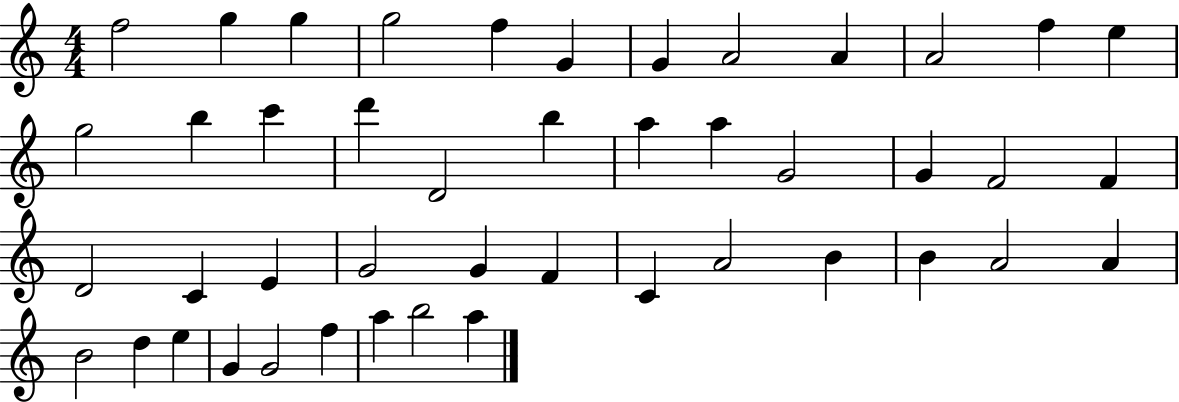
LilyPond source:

{
  \clef treble
  \numericTimeSignature
  \time 4/4
  \key c \major
  f''2 g''4 g''4 | g''2 f''4 g'4 | g'4 a'2 a'4 | a'2 f''4 e''4 | \break g''2 b''4 c'''4 | d'''4 d'2 b''4 | a''4 a''4 g'2 | g'4 f'2 f'4 | \break d'2 c'4 e'4 | g'2 g'4 f'4 | c'4 a'2 b'4 | b'4 a'2 a'4 | \break b'2 d''4 e''4 | g'4 g'2 f''4 | a''4 b''2 a''4 | \bar "|."
}